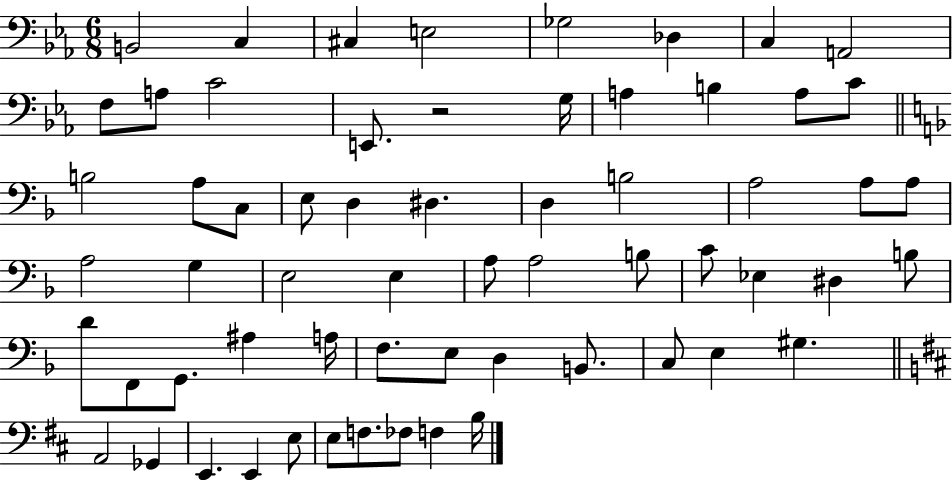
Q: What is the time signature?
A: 6/8